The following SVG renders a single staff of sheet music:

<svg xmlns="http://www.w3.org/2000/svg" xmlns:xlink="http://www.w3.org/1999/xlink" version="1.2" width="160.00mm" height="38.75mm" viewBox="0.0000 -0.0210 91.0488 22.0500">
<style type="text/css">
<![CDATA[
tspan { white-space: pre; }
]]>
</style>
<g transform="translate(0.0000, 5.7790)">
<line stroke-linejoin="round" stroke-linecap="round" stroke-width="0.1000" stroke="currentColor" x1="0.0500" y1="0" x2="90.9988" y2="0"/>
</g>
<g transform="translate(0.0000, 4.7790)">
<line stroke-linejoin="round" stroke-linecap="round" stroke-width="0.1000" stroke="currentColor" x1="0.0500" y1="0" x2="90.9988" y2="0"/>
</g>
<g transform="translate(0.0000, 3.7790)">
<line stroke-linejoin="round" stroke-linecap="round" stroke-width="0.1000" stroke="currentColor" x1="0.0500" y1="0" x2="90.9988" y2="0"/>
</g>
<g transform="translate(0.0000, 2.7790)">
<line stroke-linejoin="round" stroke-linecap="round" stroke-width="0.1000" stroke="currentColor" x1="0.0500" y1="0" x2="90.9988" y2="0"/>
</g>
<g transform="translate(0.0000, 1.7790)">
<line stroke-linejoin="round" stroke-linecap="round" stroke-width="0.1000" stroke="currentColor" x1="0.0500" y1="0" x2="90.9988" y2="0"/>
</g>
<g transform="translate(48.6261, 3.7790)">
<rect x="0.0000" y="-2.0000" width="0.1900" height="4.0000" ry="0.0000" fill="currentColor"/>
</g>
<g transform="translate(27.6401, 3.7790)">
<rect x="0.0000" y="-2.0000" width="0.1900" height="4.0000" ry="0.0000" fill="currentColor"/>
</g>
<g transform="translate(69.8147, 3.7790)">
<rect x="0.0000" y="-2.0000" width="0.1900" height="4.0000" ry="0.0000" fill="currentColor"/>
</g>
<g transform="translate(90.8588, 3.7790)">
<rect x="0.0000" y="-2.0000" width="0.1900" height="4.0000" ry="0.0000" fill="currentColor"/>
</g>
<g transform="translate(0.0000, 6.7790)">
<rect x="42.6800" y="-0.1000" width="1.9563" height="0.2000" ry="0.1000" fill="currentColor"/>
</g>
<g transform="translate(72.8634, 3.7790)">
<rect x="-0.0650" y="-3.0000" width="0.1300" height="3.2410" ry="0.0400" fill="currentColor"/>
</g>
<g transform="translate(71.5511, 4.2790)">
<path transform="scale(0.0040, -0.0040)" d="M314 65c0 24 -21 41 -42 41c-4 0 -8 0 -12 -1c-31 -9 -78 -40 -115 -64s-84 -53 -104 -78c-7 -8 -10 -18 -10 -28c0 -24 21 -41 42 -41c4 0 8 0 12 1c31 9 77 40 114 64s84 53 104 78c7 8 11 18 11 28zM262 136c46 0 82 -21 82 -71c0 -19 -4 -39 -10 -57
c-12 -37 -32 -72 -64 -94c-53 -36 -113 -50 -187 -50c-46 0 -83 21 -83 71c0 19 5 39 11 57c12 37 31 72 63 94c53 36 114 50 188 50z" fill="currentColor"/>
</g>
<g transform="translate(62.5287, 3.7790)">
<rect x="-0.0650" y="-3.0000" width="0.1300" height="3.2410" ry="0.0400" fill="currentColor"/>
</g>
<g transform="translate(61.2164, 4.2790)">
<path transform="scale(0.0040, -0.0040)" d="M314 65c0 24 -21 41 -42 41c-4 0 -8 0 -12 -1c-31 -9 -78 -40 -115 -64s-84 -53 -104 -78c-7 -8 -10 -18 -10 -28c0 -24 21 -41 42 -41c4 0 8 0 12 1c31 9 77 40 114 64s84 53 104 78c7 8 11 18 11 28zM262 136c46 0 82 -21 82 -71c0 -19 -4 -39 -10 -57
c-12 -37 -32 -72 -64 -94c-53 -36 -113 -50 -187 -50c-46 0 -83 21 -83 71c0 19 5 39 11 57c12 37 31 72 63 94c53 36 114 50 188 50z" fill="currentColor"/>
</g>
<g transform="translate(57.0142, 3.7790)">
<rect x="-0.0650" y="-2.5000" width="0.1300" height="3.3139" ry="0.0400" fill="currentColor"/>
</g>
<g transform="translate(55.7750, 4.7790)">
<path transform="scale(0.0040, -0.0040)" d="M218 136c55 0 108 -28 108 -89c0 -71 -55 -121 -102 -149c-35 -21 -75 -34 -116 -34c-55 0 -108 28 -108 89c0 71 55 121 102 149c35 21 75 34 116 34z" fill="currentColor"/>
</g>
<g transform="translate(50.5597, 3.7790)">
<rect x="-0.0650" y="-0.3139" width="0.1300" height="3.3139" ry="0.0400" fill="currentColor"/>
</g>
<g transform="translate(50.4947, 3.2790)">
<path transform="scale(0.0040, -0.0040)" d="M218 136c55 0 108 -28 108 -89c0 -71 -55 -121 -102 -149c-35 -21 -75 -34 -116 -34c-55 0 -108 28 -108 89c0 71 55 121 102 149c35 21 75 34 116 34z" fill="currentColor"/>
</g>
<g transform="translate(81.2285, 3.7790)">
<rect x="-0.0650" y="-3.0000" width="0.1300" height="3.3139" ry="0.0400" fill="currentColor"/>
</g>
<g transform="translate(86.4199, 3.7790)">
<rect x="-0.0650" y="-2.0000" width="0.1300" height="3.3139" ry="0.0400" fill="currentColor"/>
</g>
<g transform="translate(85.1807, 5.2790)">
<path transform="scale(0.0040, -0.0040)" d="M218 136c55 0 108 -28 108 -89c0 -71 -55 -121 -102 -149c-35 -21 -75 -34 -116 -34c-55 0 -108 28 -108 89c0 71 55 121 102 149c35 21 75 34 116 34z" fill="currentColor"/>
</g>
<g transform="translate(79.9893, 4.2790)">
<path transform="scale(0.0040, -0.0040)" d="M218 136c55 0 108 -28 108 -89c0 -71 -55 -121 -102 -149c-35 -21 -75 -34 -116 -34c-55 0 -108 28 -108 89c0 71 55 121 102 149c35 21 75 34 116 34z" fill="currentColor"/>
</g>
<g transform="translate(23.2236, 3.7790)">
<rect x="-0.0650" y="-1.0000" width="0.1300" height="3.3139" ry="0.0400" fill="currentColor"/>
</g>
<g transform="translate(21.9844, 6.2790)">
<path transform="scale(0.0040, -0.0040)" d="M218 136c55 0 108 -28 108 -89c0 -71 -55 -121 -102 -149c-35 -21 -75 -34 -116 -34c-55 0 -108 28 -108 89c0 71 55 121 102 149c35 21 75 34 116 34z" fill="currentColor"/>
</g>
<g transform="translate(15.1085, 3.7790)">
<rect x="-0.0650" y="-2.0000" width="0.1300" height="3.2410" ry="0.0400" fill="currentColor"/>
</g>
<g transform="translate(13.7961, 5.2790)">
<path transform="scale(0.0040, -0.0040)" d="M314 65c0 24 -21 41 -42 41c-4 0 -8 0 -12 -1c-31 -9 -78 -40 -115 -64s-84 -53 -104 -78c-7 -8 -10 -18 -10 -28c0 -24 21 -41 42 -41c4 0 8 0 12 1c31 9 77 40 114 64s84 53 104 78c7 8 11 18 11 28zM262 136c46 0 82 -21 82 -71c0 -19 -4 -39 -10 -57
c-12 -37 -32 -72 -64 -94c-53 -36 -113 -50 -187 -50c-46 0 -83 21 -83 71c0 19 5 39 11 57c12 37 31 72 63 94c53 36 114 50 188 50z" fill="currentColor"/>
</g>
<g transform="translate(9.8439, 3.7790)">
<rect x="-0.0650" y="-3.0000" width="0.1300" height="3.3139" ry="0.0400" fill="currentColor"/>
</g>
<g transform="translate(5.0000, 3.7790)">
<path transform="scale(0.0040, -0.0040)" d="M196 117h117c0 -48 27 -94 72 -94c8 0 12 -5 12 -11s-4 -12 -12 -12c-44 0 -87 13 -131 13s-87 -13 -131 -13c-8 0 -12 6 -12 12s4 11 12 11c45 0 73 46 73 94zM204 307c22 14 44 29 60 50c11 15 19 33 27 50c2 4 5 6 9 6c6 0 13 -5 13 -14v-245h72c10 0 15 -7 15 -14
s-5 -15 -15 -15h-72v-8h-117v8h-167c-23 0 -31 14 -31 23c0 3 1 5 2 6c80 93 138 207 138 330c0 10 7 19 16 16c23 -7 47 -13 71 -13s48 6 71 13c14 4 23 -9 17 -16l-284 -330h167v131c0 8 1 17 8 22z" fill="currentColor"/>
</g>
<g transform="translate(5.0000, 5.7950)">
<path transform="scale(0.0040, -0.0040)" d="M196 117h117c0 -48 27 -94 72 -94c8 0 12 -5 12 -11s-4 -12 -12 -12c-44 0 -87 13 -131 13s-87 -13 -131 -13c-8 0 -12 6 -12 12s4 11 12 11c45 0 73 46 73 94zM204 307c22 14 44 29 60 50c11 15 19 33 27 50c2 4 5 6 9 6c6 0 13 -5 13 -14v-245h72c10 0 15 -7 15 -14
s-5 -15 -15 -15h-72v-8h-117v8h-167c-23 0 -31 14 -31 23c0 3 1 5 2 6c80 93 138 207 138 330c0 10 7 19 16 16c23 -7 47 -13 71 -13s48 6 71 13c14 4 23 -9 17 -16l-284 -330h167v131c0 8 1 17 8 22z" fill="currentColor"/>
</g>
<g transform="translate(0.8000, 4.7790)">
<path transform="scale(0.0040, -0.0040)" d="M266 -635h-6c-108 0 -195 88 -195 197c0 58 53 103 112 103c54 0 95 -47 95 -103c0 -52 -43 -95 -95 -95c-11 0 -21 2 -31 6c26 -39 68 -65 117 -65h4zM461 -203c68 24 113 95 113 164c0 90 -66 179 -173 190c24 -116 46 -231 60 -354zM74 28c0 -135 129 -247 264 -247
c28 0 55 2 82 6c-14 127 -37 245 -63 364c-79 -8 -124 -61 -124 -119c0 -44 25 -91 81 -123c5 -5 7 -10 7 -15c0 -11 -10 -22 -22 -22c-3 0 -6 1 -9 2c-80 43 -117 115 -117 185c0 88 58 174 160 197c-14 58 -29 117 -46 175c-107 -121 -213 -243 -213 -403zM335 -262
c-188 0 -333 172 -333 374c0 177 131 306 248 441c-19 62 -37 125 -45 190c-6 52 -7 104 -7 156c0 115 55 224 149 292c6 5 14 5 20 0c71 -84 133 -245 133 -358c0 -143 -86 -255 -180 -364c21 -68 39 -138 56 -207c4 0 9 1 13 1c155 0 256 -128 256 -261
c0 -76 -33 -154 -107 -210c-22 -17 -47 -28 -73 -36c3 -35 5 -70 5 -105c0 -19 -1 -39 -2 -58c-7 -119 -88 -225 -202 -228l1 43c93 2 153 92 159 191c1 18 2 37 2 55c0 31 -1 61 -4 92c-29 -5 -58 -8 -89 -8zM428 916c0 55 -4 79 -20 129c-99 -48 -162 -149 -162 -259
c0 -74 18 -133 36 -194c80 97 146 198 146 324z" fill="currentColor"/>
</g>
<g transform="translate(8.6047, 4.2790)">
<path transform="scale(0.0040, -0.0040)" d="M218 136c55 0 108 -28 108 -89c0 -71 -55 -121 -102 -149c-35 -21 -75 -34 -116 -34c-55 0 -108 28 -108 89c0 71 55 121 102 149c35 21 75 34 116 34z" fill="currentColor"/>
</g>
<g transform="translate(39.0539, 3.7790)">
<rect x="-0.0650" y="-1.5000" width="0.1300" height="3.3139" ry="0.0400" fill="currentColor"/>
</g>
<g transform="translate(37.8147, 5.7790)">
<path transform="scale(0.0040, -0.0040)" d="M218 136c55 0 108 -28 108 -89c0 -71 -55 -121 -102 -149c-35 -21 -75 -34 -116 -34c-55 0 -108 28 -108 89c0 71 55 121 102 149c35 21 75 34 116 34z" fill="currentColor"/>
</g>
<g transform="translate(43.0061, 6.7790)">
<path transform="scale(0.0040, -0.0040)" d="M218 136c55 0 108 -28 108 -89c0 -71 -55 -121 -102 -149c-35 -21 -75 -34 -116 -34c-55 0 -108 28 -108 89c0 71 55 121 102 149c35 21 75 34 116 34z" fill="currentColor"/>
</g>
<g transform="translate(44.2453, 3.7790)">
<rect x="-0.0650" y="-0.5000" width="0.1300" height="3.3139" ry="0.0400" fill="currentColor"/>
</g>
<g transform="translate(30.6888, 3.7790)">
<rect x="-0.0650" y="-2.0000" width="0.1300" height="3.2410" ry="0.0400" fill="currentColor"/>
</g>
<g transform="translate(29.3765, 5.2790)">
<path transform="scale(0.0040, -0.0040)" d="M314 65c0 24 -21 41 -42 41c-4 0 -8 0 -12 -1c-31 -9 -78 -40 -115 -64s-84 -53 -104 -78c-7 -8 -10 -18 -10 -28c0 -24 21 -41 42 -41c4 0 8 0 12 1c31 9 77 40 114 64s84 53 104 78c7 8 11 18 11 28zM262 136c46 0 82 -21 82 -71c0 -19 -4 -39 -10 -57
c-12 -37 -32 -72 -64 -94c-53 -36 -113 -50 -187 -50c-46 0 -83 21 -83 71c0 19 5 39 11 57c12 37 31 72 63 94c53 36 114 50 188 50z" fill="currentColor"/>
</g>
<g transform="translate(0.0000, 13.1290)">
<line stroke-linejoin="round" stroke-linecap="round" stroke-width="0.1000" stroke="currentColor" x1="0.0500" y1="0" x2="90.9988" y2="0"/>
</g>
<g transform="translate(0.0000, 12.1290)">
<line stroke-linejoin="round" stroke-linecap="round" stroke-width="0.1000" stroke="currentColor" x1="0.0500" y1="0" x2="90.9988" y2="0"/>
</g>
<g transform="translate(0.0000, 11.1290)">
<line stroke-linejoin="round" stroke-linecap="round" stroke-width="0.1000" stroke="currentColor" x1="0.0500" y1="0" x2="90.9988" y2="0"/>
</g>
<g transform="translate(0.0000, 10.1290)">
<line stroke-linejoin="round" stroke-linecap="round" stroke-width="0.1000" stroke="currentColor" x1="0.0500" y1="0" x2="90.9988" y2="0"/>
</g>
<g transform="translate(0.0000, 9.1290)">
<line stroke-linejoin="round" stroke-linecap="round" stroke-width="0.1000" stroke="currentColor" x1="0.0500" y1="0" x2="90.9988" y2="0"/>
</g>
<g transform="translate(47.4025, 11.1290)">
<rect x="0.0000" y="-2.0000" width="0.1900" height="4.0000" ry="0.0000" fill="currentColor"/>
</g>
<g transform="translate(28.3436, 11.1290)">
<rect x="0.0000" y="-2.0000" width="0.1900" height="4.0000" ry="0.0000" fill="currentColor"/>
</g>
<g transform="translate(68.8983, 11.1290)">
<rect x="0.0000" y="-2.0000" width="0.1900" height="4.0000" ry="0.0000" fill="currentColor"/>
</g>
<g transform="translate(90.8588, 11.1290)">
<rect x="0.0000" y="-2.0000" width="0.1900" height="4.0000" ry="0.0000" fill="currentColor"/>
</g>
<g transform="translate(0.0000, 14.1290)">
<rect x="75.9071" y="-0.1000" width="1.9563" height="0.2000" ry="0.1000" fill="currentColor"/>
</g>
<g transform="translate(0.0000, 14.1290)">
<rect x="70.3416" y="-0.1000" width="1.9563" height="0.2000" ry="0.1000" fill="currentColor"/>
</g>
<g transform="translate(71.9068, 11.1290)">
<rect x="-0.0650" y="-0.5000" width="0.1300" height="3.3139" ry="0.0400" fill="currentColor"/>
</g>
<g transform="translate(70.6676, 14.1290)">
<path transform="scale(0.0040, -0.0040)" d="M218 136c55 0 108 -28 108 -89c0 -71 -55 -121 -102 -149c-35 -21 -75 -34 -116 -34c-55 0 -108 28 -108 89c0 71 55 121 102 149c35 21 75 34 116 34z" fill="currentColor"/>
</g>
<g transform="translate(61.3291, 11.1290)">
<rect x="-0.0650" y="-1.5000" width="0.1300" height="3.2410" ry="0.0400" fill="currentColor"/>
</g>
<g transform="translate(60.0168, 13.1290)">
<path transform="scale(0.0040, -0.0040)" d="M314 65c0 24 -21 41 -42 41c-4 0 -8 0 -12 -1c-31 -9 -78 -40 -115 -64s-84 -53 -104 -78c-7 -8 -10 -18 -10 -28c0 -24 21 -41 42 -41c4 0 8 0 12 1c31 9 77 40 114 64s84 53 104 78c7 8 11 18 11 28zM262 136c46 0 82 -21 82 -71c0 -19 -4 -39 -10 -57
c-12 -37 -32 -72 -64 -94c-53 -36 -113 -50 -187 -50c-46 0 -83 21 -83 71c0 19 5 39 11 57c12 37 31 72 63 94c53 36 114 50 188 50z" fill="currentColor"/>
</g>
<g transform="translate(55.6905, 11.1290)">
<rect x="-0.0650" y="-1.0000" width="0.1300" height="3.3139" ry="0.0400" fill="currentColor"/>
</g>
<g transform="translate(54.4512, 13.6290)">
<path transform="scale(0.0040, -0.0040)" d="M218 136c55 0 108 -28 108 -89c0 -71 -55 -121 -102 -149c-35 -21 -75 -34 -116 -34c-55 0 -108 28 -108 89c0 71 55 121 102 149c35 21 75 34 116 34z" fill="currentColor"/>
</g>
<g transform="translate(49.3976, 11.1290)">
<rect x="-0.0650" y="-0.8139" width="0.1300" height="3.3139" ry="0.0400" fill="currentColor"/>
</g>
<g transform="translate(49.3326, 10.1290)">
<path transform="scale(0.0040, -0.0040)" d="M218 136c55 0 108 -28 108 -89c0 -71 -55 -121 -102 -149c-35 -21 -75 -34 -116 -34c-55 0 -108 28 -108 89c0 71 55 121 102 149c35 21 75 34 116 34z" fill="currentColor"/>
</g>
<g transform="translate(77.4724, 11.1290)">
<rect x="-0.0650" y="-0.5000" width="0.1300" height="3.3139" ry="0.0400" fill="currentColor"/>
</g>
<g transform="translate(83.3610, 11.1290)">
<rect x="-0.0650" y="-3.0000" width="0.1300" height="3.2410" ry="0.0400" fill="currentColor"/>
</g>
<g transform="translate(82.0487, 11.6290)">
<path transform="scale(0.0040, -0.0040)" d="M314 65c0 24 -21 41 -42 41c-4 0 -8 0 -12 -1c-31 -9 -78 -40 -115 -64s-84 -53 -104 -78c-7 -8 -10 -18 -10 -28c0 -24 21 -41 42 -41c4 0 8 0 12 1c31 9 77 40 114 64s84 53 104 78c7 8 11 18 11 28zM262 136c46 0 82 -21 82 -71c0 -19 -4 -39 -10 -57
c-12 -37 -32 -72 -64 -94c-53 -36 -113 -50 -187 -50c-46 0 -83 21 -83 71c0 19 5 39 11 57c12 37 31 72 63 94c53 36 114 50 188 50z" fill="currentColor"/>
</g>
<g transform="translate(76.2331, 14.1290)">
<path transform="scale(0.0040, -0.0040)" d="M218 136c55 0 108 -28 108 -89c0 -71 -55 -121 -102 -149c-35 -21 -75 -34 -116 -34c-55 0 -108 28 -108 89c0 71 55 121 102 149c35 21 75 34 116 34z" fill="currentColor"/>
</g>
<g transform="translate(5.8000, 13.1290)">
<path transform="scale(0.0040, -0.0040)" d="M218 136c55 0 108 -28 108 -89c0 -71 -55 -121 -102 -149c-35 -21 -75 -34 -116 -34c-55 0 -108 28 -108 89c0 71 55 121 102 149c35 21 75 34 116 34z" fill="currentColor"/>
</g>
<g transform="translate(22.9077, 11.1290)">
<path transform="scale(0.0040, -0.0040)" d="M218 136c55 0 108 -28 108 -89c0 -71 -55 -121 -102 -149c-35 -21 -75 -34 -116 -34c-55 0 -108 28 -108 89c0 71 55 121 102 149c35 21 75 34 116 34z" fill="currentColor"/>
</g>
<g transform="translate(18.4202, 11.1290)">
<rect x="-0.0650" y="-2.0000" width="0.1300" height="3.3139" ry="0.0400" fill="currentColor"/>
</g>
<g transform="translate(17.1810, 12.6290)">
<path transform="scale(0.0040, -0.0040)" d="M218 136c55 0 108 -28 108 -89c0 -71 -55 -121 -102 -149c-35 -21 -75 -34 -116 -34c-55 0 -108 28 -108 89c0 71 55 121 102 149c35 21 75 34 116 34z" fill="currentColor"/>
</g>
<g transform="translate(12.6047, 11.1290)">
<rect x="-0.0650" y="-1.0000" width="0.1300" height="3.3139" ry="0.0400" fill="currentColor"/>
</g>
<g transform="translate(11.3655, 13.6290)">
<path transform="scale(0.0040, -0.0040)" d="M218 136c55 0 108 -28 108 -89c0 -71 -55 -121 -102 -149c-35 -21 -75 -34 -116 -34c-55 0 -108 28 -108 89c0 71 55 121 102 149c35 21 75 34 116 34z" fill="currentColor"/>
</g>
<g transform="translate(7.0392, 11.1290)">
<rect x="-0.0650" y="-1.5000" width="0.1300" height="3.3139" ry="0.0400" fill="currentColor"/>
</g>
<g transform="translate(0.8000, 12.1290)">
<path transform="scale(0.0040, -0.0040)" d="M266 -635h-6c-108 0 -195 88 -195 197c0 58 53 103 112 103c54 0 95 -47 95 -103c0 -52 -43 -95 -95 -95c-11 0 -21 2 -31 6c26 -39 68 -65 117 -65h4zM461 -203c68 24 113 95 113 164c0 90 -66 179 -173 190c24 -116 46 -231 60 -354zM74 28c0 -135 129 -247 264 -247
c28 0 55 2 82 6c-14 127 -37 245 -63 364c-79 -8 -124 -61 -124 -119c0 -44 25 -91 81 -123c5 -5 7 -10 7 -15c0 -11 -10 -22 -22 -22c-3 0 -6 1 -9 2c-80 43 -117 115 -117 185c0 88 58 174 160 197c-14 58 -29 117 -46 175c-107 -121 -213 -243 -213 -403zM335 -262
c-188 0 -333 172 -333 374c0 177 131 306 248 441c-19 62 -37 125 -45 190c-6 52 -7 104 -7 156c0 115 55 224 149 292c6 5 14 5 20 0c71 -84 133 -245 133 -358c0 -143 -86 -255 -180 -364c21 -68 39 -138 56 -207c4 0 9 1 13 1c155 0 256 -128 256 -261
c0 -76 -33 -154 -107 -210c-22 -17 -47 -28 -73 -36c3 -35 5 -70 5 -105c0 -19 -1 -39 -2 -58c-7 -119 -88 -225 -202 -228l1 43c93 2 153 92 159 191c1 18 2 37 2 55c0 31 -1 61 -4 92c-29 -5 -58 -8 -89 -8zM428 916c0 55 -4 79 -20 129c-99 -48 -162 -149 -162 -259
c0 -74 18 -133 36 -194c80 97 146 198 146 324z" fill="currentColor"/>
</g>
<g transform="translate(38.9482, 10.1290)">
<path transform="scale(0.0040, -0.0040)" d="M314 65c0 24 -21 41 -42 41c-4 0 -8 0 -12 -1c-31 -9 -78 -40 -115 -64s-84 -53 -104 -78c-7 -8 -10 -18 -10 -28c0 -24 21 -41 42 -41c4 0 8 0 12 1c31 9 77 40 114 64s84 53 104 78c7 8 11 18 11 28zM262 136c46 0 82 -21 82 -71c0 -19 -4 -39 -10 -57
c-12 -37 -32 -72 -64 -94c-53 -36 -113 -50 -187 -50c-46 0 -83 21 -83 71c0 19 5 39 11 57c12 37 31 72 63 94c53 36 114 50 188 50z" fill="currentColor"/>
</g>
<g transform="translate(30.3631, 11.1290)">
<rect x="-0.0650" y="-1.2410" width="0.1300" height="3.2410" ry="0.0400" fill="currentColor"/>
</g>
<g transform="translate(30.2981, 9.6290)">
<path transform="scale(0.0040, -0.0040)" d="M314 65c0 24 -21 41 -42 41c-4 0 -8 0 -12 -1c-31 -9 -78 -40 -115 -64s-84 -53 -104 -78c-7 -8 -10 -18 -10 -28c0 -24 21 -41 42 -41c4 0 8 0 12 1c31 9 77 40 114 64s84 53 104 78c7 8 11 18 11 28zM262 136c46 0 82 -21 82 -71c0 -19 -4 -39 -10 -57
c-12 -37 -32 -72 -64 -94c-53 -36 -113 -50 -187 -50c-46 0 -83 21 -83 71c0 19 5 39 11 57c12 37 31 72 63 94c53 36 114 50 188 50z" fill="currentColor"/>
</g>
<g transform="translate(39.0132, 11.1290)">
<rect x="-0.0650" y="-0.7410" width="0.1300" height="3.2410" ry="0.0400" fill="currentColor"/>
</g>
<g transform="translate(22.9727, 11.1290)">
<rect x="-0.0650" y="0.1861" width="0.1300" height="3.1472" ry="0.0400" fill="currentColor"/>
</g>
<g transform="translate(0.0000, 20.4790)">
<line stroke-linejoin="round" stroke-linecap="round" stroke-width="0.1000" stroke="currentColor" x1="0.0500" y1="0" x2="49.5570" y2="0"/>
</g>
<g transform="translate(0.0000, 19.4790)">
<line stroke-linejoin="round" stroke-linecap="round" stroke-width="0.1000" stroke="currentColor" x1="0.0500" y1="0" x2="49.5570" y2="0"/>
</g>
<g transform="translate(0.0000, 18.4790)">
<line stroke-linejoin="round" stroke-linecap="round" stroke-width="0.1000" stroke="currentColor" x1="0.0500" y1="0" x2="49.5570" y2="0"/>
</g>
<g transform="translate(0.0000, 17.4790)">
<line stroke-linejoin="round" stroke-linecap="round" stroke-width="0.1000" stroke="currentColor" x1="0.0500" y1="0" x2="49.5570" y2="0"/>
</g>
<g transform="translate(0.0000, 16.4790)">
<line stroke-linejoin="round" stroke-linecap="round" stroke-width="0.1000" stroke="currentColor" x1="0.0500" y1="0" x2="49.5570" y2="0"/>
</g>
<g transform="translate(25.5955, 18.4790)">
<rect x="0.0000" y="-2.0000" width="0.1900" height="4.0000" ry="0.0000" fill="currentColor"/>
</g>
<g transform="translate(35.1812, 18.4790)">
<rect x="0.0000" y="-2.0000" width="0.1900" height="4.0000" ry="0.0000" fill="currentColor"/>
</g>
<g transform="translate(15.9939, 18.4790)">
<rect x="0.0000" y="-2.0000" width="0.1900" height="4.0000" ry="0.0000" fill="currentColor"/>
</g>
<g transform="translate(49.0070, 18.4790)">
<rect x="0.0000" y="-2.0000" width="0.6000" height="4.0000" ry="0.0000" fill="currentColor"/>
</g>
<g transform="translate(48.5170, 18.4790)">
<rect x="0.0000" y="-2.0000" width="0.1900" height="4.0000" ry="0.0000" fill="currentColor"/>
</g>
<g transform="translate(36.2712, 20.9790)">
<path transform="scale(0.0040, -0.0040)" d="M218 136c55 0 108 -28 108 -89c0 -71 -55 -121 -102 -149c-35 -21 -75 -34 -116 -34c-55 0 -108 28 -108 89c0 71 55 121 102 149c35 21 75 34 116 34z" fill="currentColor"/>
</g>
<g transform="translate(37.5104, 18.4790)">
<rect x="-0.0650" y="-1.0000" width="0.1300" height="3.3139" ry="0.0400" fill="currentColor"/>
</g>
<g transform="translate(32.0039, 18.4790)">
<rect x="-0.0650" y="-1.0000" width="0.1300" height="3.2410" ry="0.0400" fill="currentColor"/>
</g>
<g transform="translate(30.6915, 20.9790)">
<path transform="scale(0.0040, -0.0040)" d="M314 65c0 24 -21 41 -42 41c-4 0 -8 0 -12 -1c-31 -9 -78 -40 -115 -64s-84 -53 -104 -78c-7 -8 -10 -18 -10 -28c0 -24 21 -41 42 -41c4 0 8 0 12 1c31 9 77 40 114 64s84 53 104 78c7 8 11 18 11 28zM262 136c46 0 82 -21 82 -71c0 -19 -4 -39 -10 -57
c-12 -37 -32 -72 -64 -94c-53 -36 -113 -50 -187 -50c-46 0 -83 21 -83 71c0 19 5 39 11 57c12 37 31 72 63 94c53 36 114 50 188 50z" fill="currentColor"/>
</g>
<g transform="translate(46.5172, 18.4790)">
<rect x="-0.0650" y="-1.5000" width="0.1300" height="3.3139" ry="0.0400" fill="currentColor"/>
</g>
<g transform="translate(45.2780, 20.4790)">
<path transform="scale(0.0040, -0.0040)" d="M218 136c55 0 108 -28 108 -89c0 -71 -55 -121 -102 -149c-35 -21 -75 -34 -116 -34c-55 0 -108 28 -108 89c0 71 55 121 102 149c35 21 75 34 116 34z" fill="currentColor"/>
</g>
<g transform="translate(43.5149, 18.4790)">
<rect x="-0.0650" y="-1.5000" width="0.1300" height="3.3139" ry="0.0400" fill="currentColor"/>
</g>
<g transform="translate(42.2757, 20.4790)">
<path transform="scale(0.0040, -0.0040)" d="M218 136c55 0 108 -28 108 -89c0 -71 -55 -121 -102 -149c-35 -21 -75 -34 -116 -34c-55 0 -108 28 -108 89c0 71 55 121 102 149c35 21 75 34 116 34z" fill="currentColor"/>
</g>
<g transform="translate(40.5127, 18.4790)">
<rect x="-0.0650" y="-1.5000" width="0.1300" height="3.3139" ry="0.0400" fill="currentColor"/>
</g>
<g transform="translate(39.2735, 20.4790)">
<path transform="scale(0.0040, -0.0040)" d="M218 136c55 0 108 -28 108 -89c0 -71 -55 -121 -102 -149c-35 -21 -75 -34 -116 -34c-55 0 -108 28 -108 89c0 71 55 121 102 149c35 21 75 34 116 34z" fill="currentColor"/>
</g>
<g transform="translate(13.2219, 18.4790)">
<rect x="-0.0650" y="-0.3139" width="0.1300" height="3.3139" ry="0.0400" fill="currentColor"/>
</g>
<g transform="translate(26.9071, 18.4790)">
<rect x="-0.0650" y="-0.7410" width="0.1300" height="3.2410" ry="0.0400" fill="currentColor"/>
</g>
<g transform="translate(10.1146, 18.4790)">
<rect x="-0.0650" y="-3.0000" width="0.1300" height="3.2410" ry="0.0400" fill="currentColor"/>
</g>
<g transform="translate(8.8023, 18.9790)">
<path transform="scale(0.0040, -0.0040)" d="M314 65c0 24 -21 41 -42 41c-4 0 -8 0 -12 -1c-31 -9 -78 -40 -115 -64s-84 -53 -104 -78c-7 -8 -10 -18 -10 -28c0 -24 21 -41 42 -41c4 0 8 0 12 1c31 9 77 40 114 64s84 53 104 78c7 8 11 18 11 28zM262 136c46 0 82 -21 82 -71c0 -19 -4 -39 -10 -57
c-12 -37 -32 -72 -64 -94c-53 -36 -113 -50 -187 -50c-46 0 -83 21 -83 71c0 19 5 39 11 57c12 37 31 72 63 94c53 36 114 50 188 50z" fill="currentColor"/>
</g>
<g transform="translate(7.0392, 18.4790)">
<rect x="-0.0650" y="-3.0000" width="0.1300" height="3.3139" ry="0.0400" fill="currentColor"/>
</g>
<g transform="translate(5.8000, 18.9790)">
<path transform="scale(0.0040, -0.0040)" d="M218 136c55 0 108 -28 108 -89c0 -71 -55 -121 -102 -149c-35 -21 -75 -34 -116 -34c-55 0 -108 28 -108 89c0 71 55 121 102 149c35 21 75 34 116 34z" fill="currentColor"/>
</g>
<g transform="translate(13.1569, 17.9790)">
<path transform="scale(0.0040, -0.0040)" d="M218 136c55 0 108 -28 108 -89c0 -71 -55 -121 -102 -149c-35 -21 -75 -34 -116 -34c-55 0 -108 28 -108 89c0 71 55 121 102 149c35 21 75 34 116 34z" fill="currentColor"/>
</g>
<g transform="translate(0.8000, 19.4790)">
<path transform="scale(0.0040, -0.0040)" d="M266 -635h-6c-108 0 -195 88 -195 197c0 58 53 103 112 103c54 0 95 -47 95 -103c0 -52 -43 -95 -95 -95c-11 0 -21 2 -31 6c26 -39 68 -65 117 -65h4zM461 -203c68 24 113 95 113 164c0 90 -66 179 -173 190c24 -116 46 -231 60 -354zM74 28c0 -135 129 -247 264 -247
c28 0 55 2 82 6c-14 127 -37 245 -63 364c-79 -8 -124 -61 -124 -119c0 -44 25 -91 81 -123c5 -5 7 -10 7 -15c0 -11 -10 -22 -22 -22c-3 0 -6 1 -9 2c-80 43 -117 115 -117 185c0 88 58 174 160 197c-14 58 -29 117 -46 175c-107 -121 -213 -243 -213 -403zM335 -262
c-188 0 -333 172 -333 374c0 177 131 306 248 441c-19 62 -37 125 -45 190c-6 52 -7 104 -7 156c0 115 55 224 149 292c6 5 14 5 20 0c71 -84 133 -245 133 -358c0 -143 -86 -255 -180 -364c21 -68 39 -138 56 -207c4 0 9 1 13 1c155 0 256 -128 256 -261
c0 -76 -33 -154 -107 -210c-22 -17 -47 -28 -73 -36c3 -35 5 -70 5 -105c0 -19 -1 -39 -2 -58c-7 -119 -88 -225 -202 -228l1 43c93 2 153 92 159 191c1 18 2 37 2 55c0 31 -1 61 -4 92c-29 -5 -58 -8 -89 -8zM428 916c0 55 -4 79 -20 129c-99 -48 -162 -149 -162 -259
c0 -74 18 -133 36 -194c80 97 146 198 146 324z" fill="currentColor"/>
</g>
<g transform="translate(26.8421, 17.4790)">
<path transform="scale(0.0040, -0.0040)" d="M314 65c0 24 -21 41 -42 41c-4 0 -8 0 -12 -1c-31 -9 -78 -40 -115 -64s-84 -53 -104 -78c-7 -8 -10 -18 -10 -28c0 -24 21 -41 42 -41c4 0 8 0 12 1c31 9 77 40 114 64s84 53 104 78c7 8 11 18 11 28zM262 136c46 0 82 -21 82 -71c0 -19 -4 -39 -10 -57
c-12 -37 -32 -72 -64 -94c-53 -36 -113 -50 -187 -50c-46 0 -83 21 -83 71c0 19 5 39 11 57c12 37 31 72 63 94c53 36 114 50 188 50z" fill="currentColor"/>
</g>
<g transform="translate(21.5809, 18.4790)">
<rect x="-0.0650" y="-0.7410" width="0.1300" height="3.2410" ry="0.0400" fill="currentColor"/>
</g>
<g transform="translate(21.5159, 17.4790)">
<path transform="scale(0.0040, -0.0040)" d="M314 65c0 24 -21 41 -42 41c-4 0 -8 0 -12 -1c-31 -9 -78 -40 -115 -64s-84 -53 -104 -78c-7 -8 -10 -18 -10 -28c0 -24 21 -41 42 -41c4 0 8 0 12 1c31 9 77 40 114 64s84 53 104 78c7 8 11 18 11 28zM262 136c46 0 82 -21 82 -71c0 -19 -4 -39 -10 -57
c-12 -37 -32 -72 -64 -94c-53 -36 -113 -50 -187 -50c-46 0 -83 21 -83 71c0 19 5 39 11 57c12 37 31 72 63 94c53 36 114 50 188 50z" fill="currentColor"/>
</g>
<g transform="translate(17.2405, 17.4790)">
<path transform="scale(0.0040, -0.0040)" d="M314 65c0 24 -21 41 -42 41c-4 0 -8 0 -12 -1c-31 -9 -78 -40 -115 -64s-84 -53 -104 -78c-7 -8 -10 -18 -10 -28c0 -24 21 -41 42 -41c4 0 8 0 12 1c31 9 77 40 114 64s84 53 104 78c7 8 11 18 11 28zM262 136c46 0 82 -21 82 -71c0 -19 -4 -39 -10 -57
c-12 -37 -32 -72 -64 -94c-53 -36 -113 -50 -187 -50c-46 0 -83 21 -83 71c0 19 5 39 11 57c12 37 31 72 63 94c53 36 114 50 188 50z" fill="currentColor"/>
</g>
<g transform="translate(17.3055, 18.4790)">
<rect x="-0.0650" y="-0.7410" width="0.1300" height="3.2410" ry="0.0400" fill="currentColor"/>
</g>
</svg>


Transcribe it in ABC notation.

X:1
T:
M:4/4
L:1/8
K:C
A2 F4 D2 | F4 E2 C2 | c2 G2 A4 | A4 A2 F2 |
E2 D2 F2 B2 | e4 d4 | d2 D2 E4 | C2 C2 A4 |
A2 A4 c2 | d4 d4 | d4 D4 | D2 E2 E2 E2 |]